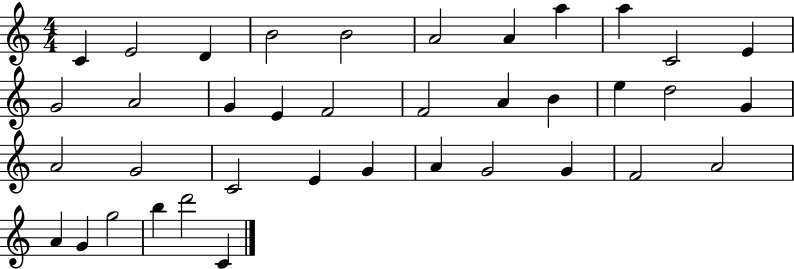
C4/q E4/h D4/q B4/h B4/h A4/h A4/q A5/q A5/q C4/h E4/q G4/h A4/h G4/q E4/q F4/h F4/h A4/q B4/q E5/q D5/h G4/q A4/h G4/h C4/h E4/q G4/q A4/q G4/h G4/q F4/h A4/h A4/q G4/q G5/h B5/q D6/h C4/q